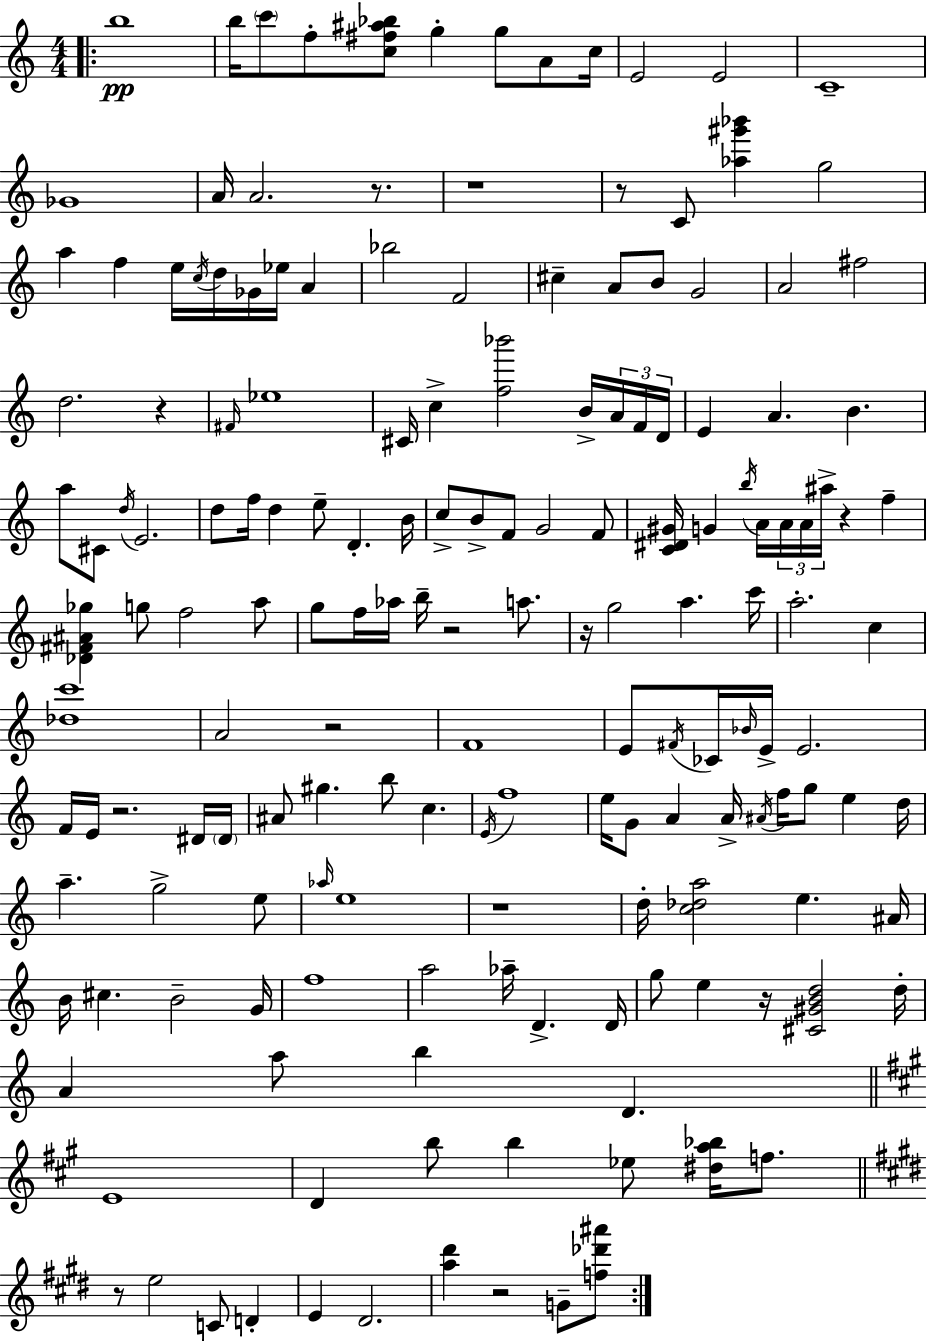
{
  \clef treble
  \numericTimeSignature
  \time 4/4
  \key a \minor
  \repeat volta 2 { \bar ".|:" b''1\pp | b''16 \parenthesize c'''8 f''8-. <c'' fis'' ais'' bes''>8 g''4-. g''8 a'8 c''16 | e'2 e'2 | c'1-- | \break ges'1 | a'16 a'2. r8. | r1 | r8 c'8 <aes'' gis''' bes'''>4 g''2 | \break a''4 f''4 e''16 \acciaccatura { c''16 } d''16 ges'16 ees''16 a'4 | bes''2 f'2 | cis''4-- a'8 b'8 g'2 | a'2 fis''2 | \break d''2. r4 | \grace { fis'16 } ees''1 | cis'16 c''4-> <f'' bes'''>2 b'16-> \tuplet 3/2 { a'16 f'16 d'16 } | e'4 a'4. b'4. | \break a''8 cis'8 \acciaccatura { d''16 } e'2. | d''8 f''16 d''4 e''8-- d'4.-. b'16 | c''8-> b'8-> f'8 g'2 f'8 | <c' dis' gis'>16 g'4 \acciaccatura { b''16 } a'16 \tuplet 3/2 { a'16 a'16 ais''16-> } r4 f''4-- | \break <des' fis' ais' ges''>4 g''8 f''2 a''8 | g''8 f''16 aes''16 b''16-- r2 a''8. | r16 g''2 a''4. c'''16 | a''2.-. c''4 | \break <des'' c'''>1 | a'2 r2 | f'1 | e'8 \acciaccatura { fis'16 } ces'16 \grace { bes'16 } e'16-> e'2. | \break f'16 e'16 r2. dis'16 \parenthesize dis'16 | ais'8 gis''4. b''8 c''4. | \acciaccatura { e'16 } f''1 | e''16 g'8 a'4 a'16-> \acciaccatura { ais'16 } f''16 g''8 e''4 d''16 | \break a''4.-- g''2-> e''8 | \grace { aes''16 } e''1 | r1 | d''16-. <c'' des'' a''>2 e''4. ais'16 | \break b'16 cis''4. b'2-- g'16 | f''1 | a''2 aes''16-- d'4.-> d'16 | g''8 e''4 r16 <cis' gis' b' d''>2 d''16-. | \break a'4 a''8 b''4 d'4. | \bar "||" \break \key a \major e'1 | d'4 b''8 b''4 ees''8 <dis'' a'' bes''>16 f''8. | \bar "||" \break \key e \major r8 e''2 c'8 d'4-. | e'4 dis'2. | <a'' dis'''>4 r2 g'8-- <f'' des''' ais'''>8 | }
}